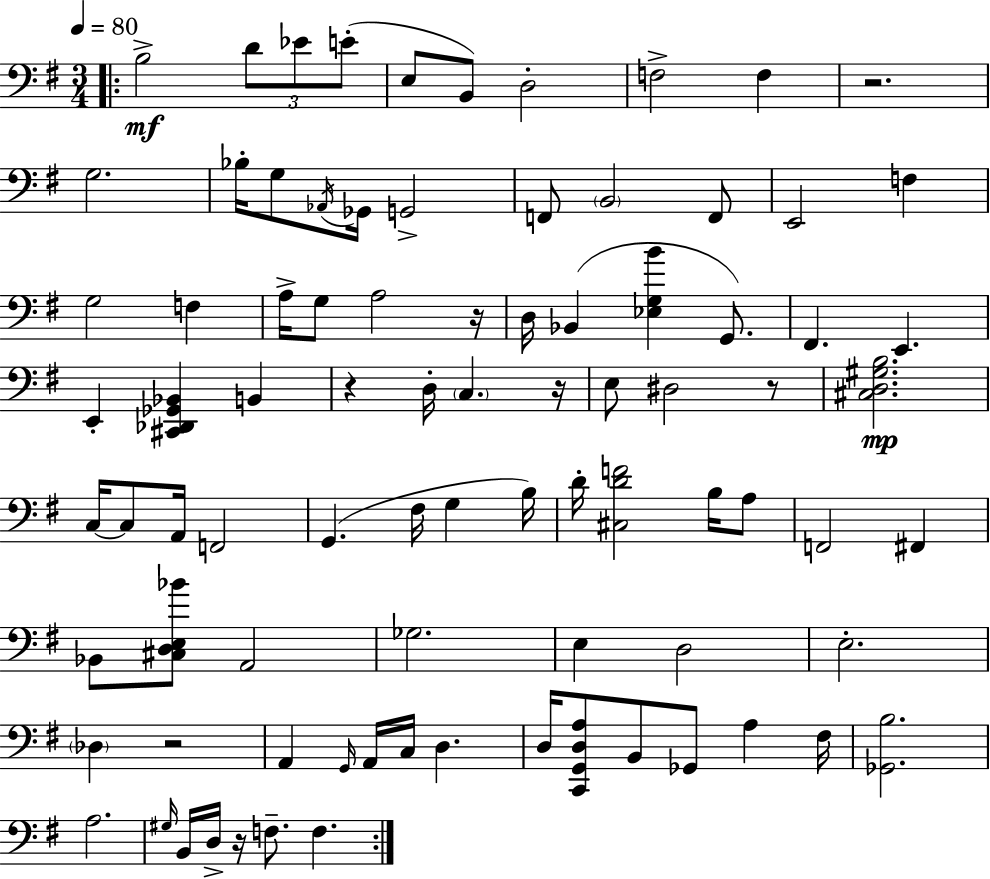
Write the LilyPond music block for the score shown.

{
  \clef bass
  \numericTimeSignature
  \time 3/4
  \key e \minor
  \tempo 4 = 80
  \repeat volta 2 { \bar ".|:" b2->\mf \tuplet 3/2 { d'8 ees'8 e'8-.( } | e8 b,8) d2-. | f2-> f4 | r2. | \break g2. | bes16-. g8 \acciaccatura { aes,16 } ges,16 g,2-> | f,8 \parenthesize b,2 f,8 | e,2 f4 | \break g2 f4 | a16-> g8 a2 r16 | d16 bes,4( <ees g b'>4 g,8.) | fis,4. e,4. | \break e,4-. <cis, des, ges, bes,>4 b,4 | r4 d16-. \parenthesize c4. r16 | e8 dis2 r8 | <cis d gis b>2.\mp | \break c16~ c8 a,16 f,2 | g,4.( fis16 g4 b16) | d'16-. <cis d' f'>2 b16 a8 | f,2 fis,4 | \break bes,8 <cis d e bes'>8 a,2 | ges2. | e4 d2 | e2.-. | \break \parenthesize des4 r2 | a,4 \grace { g,16 } a,16 c16 d4. | d16 <c, g, d a>8 b,8 ges,8 a4 fis16 | <ges, b>2. | \break a2. | \grace { gis16 } b,16 d16-> r16 f8.-- f4. | }
}